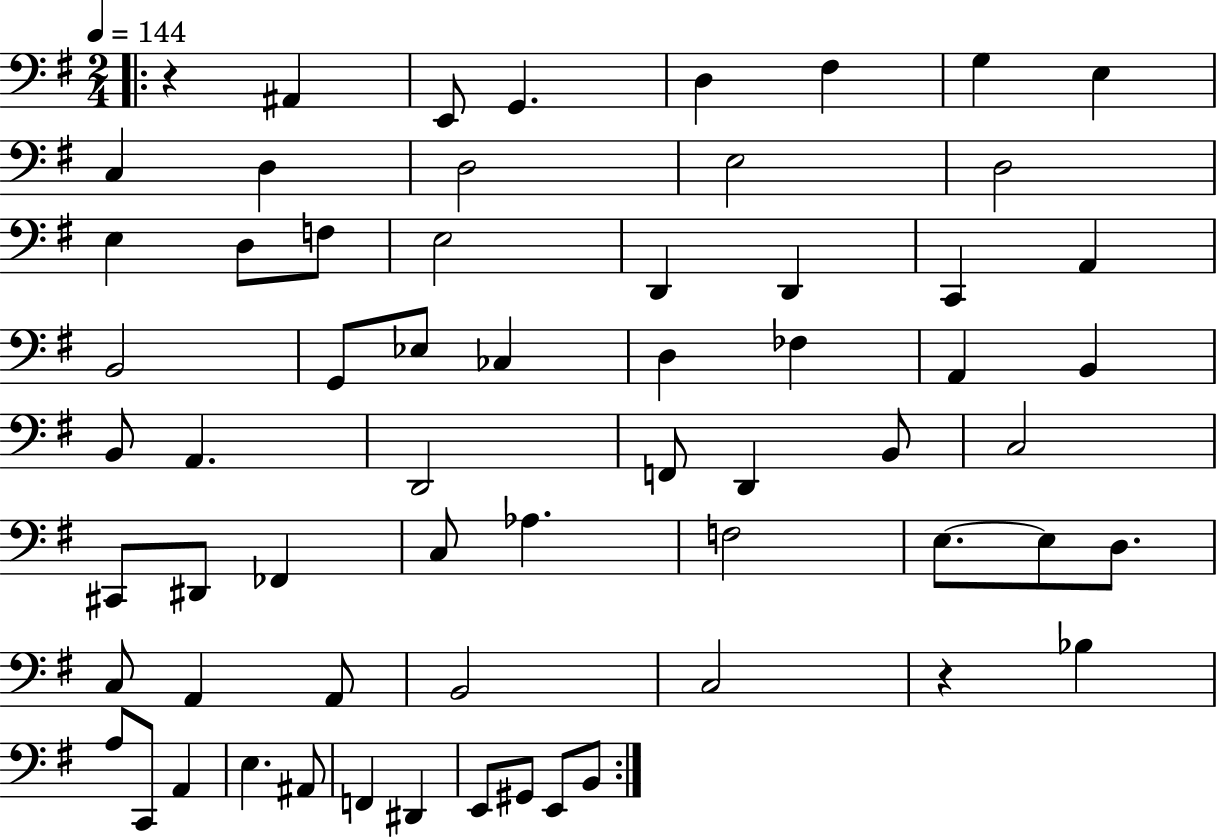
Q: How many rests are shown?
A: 2